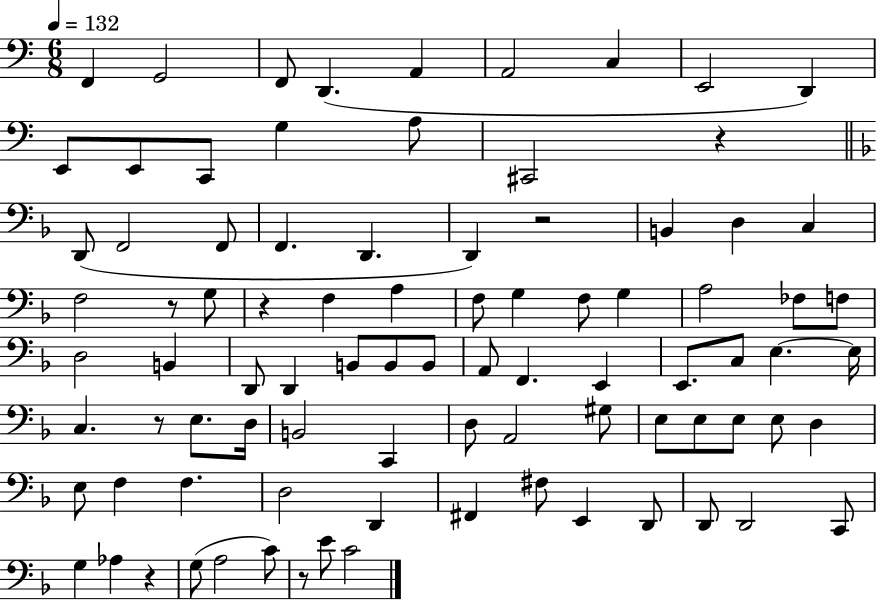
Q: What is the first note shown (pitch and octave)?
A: F2